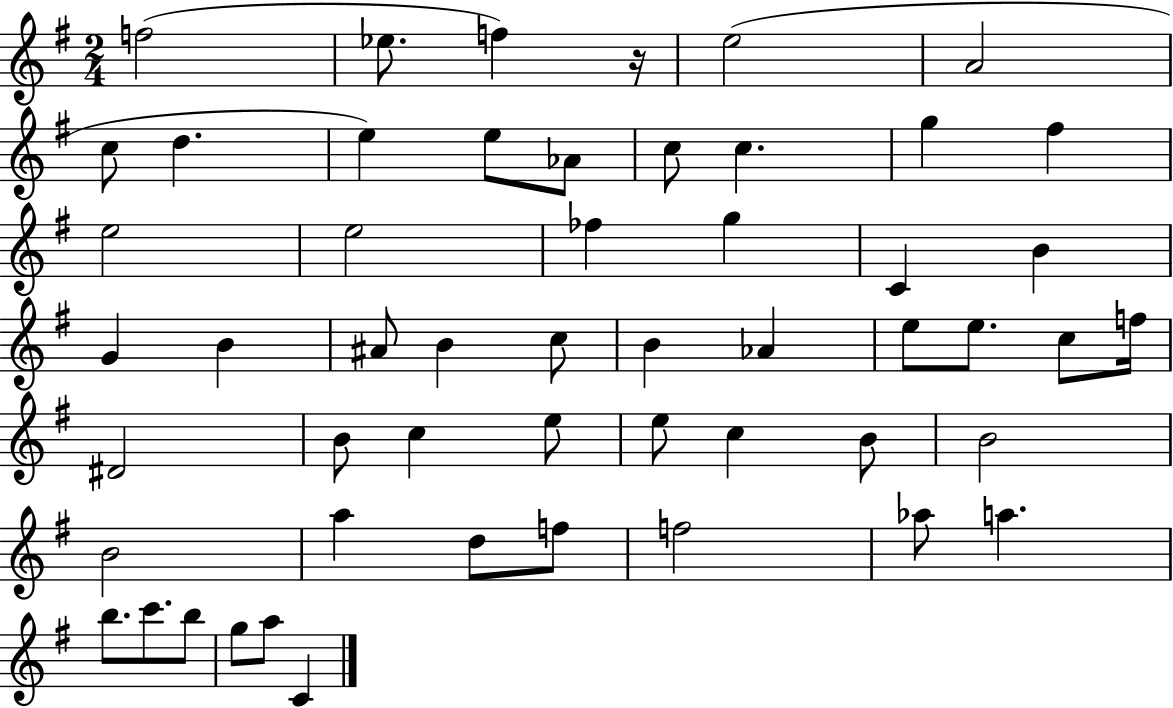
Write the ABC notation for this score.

X:1
T:
M:2/4
L:1/8
K:G
(=f4 | _e3/2 =f2) z/2 | (e4 | A4 |
c d3 | e2) e _A | c c3 | g2 f2 |
e4 | e4 | _f2 g2 | C2 B2 |
G2 B2 | ^A B2 c | B2 _A2 | e e3/2 c =f/2 |
^D4 | B c2 e | e c2 B | B4 |
B4 | a2 d =f | =f4 | _a =a3 |
b3/2 c'3/2 b | g a C2 |]